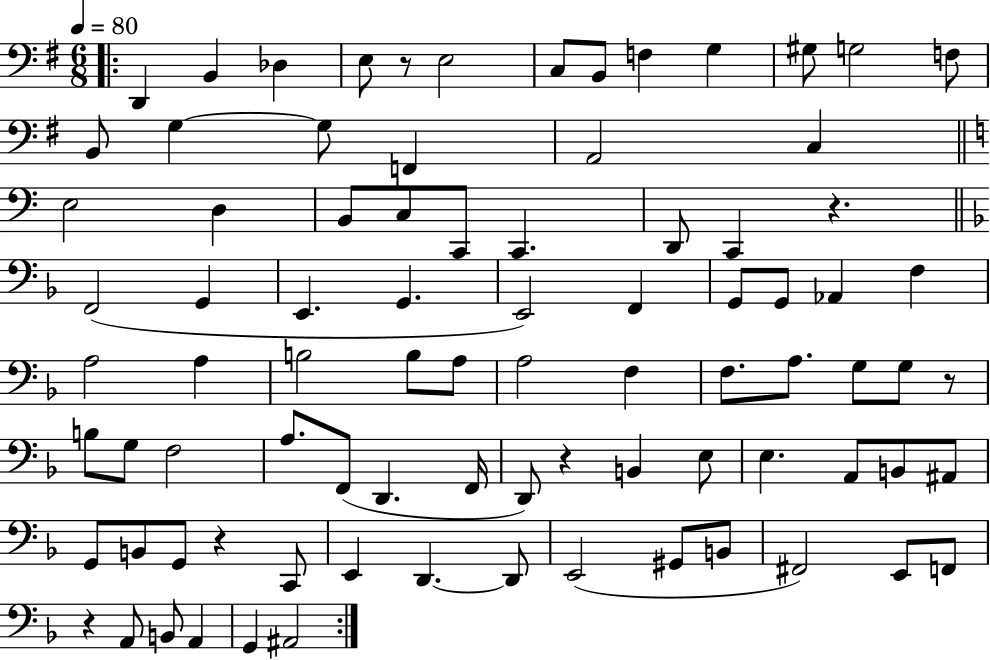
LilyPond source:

{
  \clef bass
  \numericTimeSignature
  \time 6/8
  \key g \major
  \tempo 4 = 80
  \repeat volta 2 { \bar ".|:" d,4 b,4 des4 | e8 r8 e2 | c8 b,8 f4 g4 | gis8 g2 f8 | \break b,8 g4~ g8 f,4 | a,2 c4 | \bar "||" \break \key c \major e2 d4 | b,8 c8 c,8 c,4. | d,8 c,4 r4. | \bar "||" \break \key f \major f,2( g,4 | e,4. g,4. | e,2) f,4 | g,8 g,8 aes,4 f4 | \break a2 a4 | b2 b8 a8 | a2 f4 | f8. a8. g8 g8 r8 | \break b8 g8 f2 | a8. f,8( d,4. f,16 | d,8) r4 b,4 e8 | e4. a,8 b,8 ais,8 | \break g,8 b,8 g,8 r4 c,8 | e,4 d,4.~ d,8 | e,2( gis,8 b,8 | fis,2) e,8 f,8 | \break r4 a,8 b,8 a,4 | g,4 ais,2 | }
}